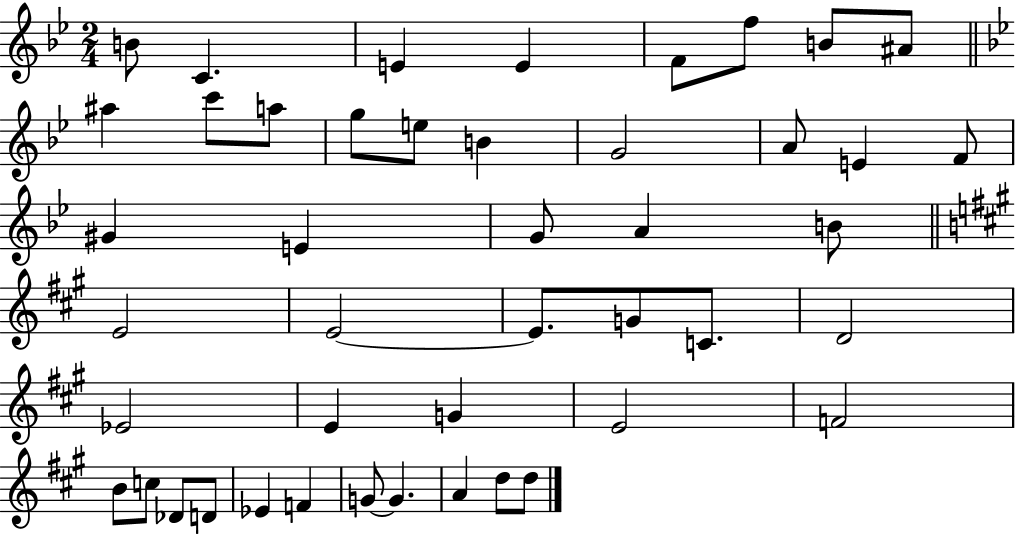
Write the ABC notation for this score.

X:1
T:
M:2/4
L:1/8
K:Bb
=B C3 | =E2 =E2 | F f =B ^A ||
K:Bb
^a2 c' =a | g =e =B2 | G4 | A =E2 F |
^G2 =E2 | G A2 =B ||
K:A
E4 | E4- | E3/2 =G =C3/2 | D4 |
_E4 | E2 =G2 | E4 | =F4 |
B =c _D =D | _E2 =F2 | =G- =G3 | A2 d d |]